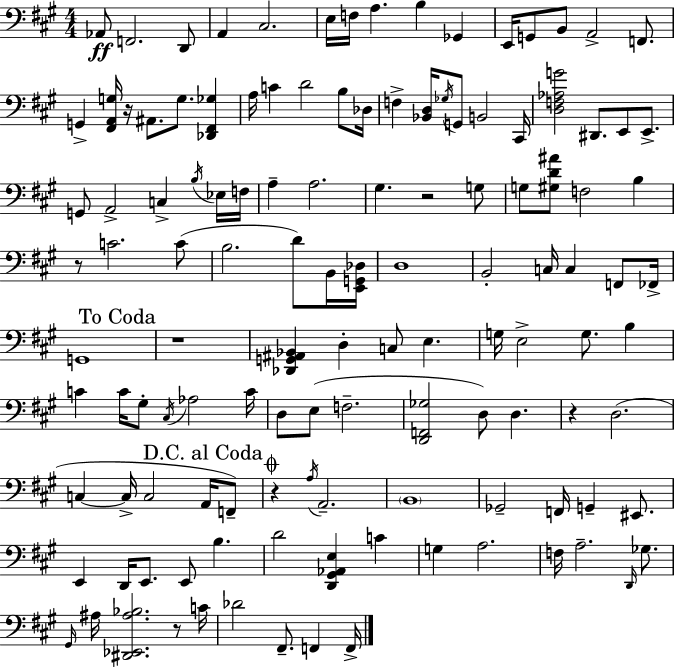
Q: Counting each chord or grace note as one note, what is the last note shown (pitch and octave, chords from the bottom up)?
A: F2